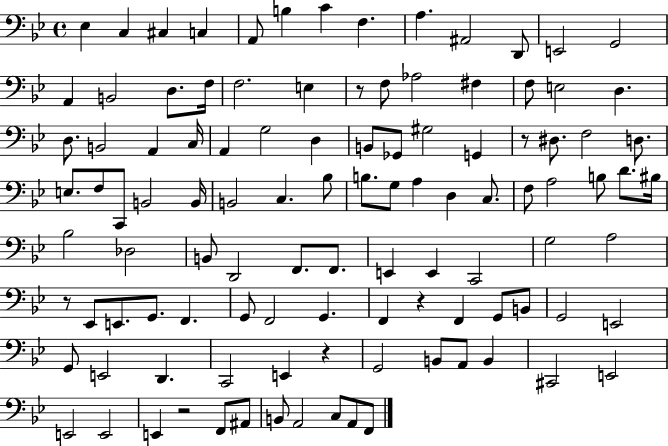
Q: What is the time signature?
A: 4/4